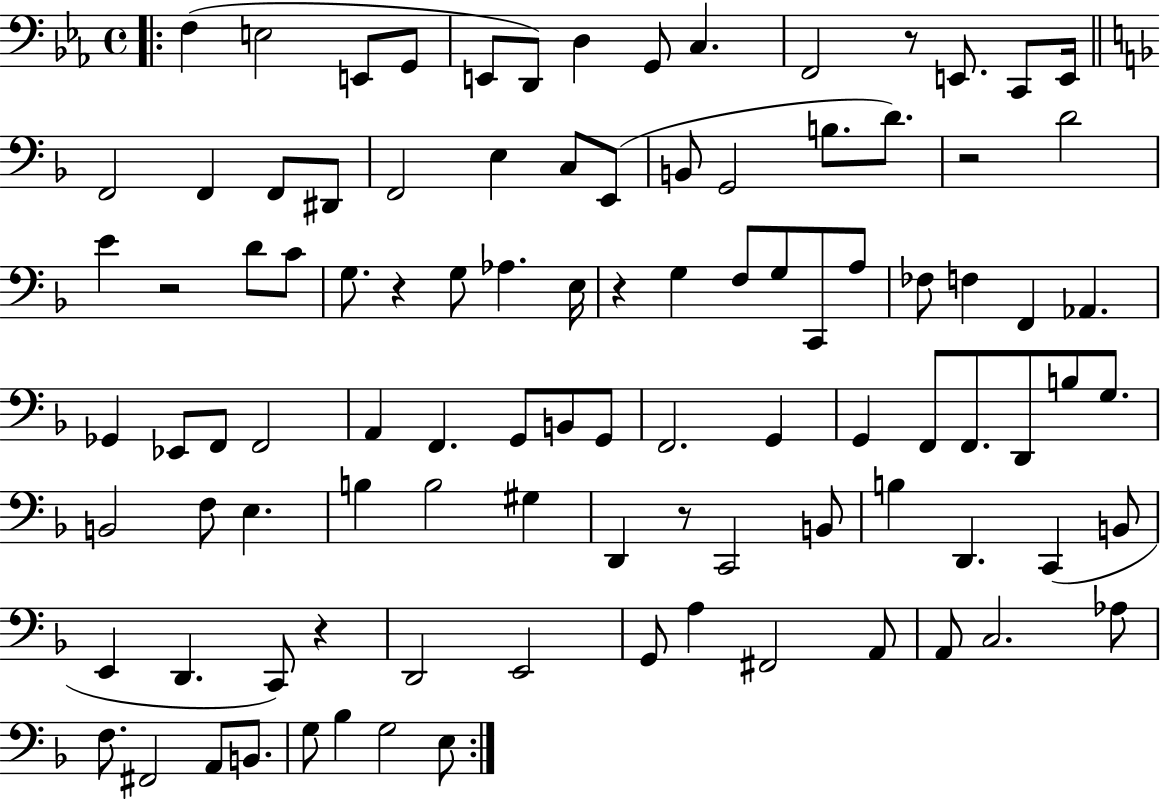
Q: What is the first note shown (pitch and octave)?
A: F3